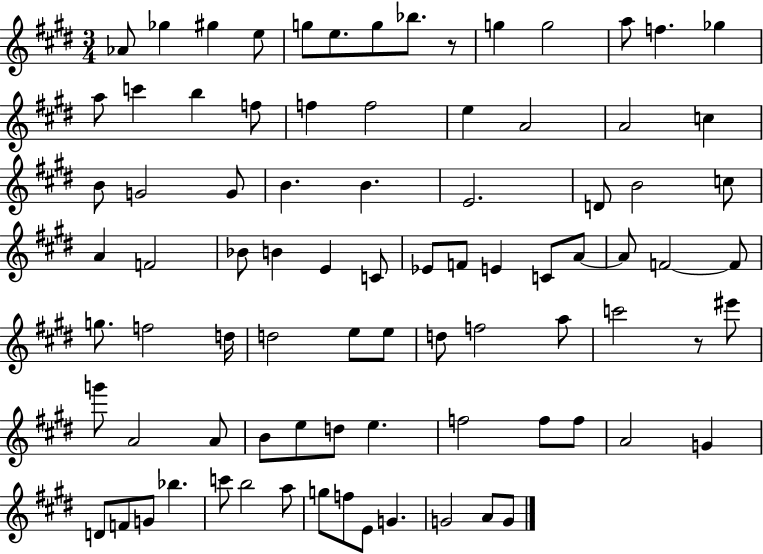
{
  \clef treble
  \numericTimeSignature
  \time 3/4
  \key e \major
  aes'8 ges''4 gis''4 e''8 | g''8 e''8. g''8 bes''8. r8 | g''4 g''2 | a''8 f''4. ges''4 | \break a''8 c'''4 b''4 f''8 | f''4 f''2 | e''4 a'2 | a'2 c''4 | \break b'8 g'2 g'8 | b'4. b'4. | e'2. | d'8 b'2 c''8 | \break a'4 f'2 | bes'8 b'4 e'4 c'8 | ees'8 f'8 e'4 c'8 a'8~ | a'8 f'2~ f'8 | \break g''8. f''2 d''16 | d''2 e''8 e''8 | d''8 f''2 a''8 | c'''2 r8 eis'''8 | \break g'''8 a'2 a'8 | b'8 e''8 d''8 e''4. | f''2 f''8 f''8 | a'2 g'4 | \break d'8 f'8 g'8 bes''4. | c'''8 b''2 a''8 | g''8 f''8 e'8 g'4. | g'2 a'8 g'8 | \break \bar "|."
}